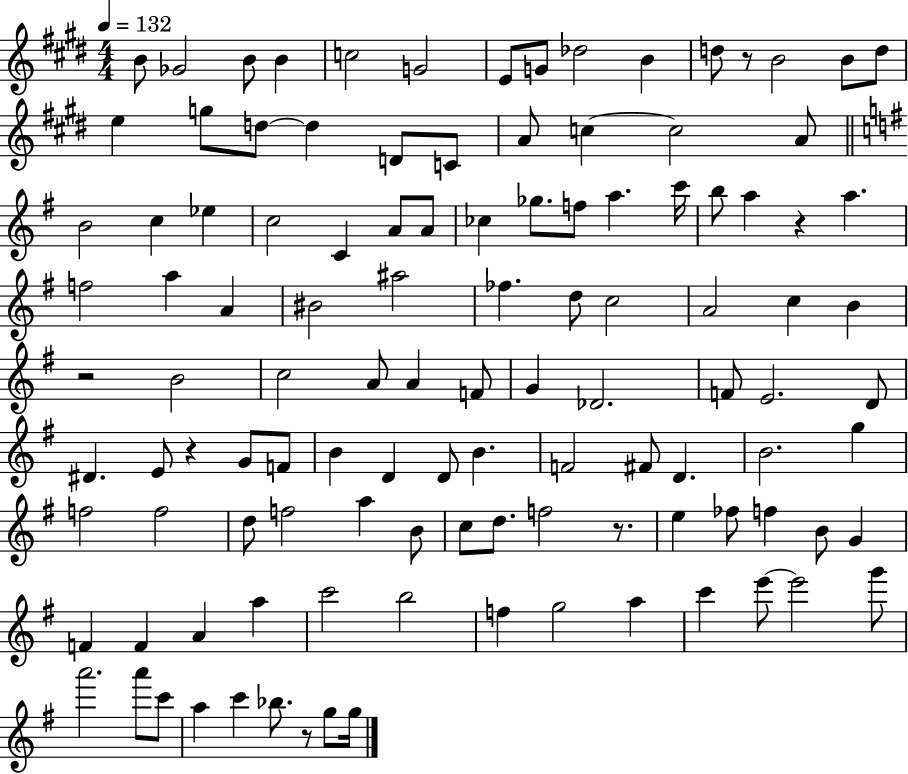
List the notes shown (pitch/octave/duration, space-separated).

B4/e Gb4/h B4/e B4/q C5/h G4/h E4/e G4/e Db5/h B4/q D5/e R/e B4/h B4/e D5/e E5/q G5/e D5/e D5/q D4/e C4/e A4/e C5/q C5/h A4/e B4/h C5/q Eb5/q C5/h C4/q A4/e A4/e Cb5/q Gb5/e. F5/e A5/q. C6/s B5/e A5/q R/q A5/q. F5/h A5/q A4/q B#4/h A#5/h Fb5/q. D5/e C5/h A4/h C5/q B4/q R/h B4/h C5/h A4/e A4/q F4/e G4/q Db4/h. F4/e E4/h. D4/e D#4/q. E4/e R/q G4/e F4/e B4/q D4/q D4/e B4/q. F4/h F#4/e D4/q. B4/h. G5/q F5/h F5/h D5/e F5/h A5/q B4/e C5/e D5/e. F5/h R/e. E5/q Fb5/e F5/q B4/e G4/q F4/q F4/q A4/q A5/q C6/h B5/h F5/q G5/h A5/q C6/q E6/e E6/h G6/e A6/h. A6/e C6/e A5/q C6/q Bb5/e. R/e G5/e G5/s